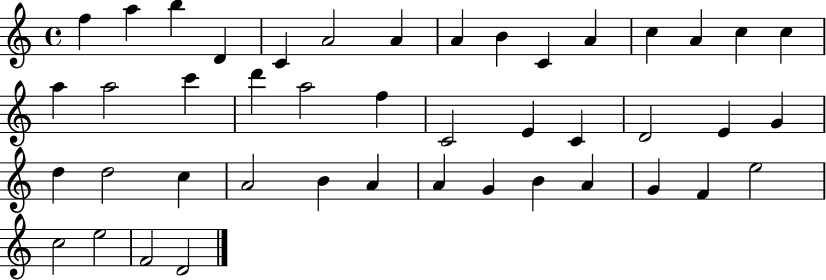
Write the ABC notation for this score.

X:1
T:
M:C
L:1/8
K:C
f2 a2 b2 D2 | C2 A4 A2 | A2 B2 C2 A2 | c2 A2 c2 c2 |
a2 a4 c'2 | d'2 a4 f2 | C4 E2 C2 | D4 E2 G2 |
d2 d4 c2 | A4 B2 A2 | A2 G2 B2 A2 | G2 F2 e4 |
c4 e4 | F4 D4 |]